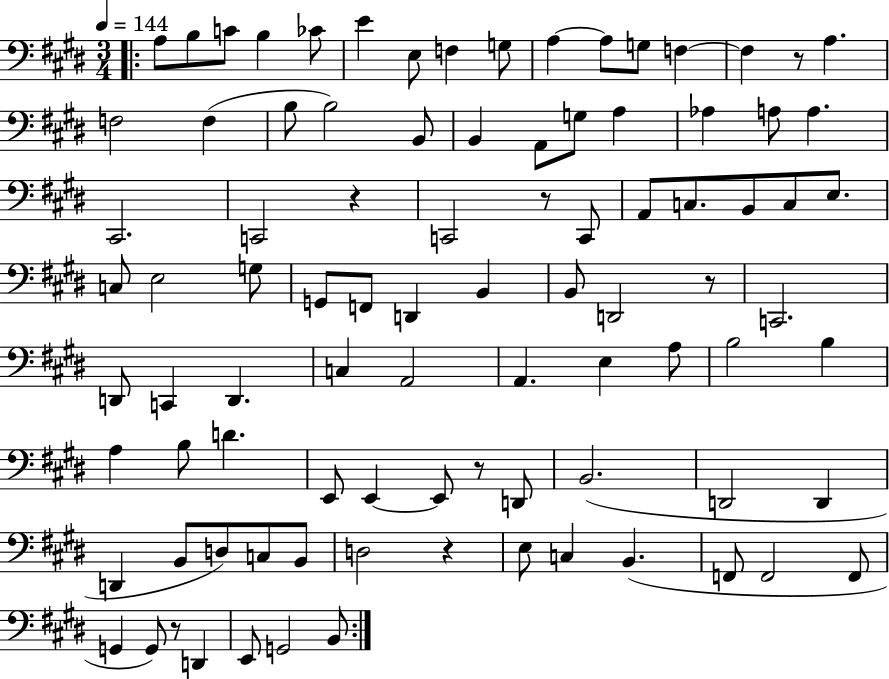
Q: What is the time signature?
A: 3/4